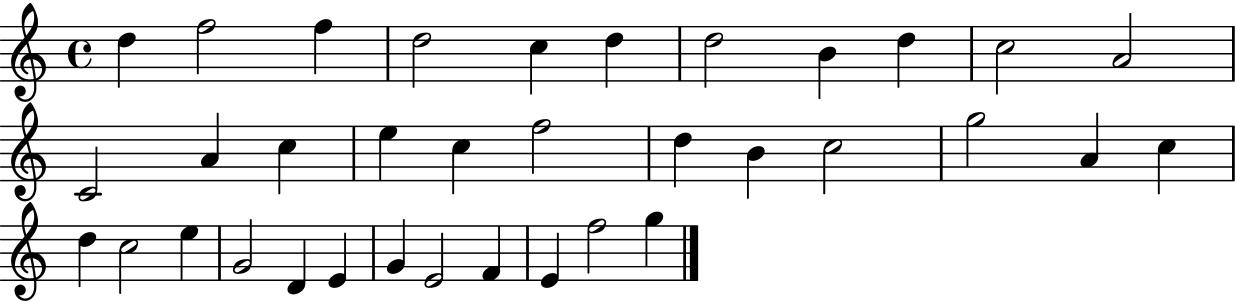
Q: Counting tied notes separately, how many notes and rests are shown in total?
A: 35